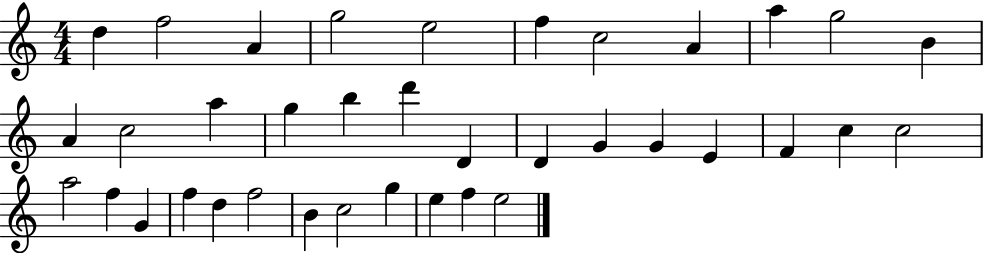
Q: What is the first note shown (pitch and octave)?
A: D5